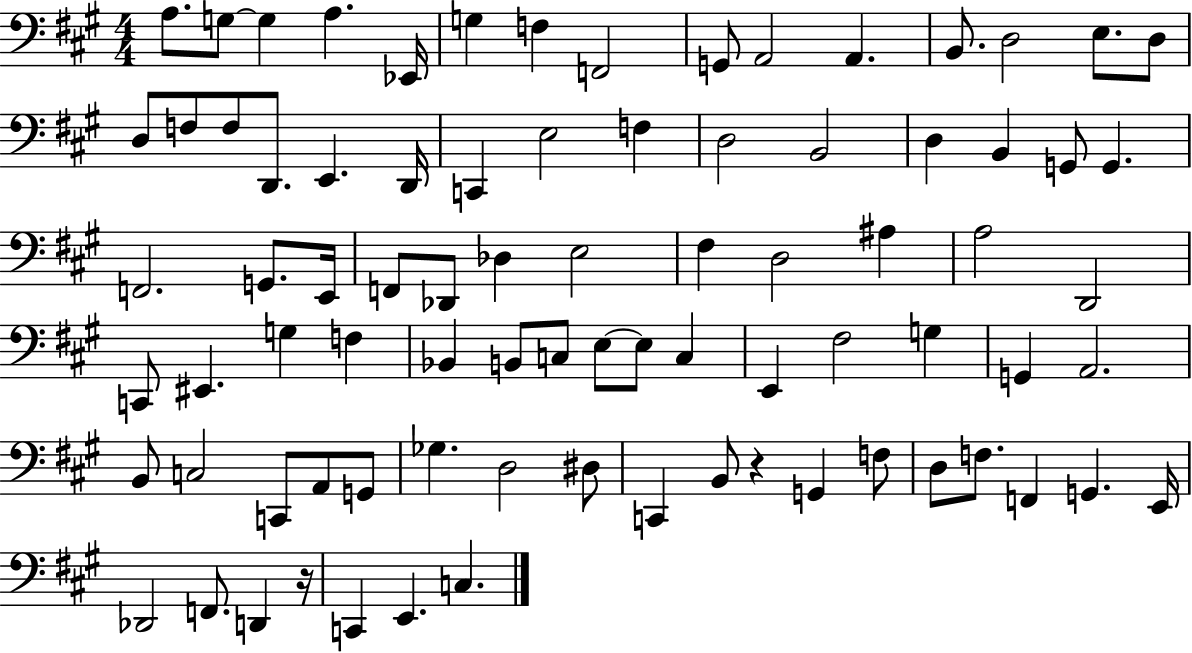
{
  \clef bass
  \numericTimeSignature
  \time 4/4
  \key a \major
  a8. g8~ g4 a4. ees,16 | g4 f4 f,2 | g,8 a,2 a,4. | b,8. d2 e8. d8 | \break d8 f8 f8 d,8. e,4. d,16 | c,4 e2 f4 | d2 b,2 | d4 b,4 g,8 g,4. | \break f,2. g,8. e,16 | f,8 des,8 des4 e2 | fis4 d2 ais4 | a2 d,2 | \break c,8 eis,4. g4 f4 | bes,4 b,8 c8 e8~ e8 c4 | e,4 fis2 g4 | g,4 a,2. | \break b,8 c2 c,8 a,8 g,8 | ges4. d2 dis8 | c,4 b,8 r4 g,4 f8 | d8 f8. f,4 g,4. e,16 | \break des,2 f,8. d,4 r16 | c,4 e,4. c4. | \bar "|."
}